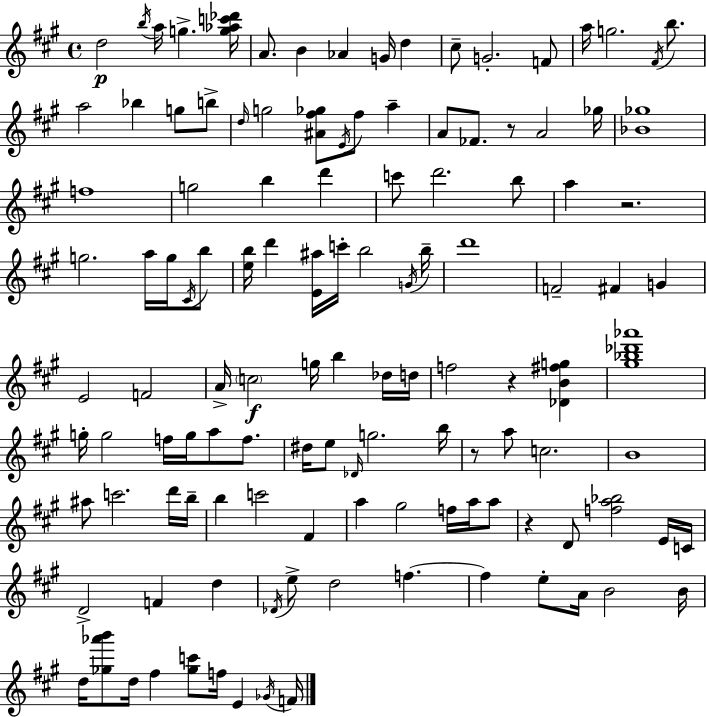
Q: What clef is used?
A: treble